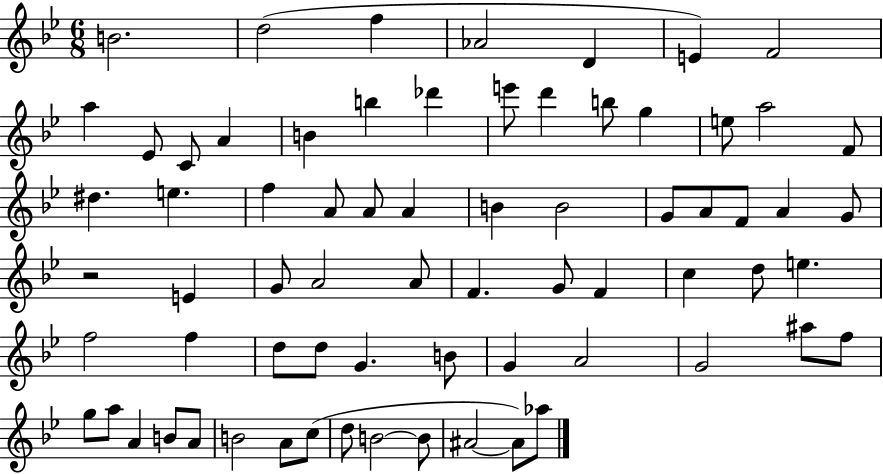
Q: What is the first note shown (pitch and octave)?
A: B4